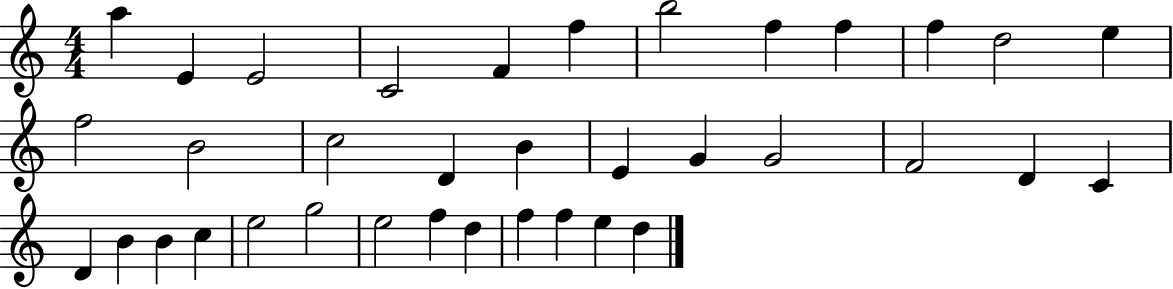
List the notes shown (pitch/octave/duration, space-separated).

A5/q E4/q E4/h C4/h F4/q F5/q B5/h F5/q F5/q F5/q D5/h E5/q F5/h B4/h C5/h D4/q B4/q E4/q G4/q G4/h F4/h D4/q C4/q D4/q B4/q B4/q C5/q E5/h G5/h E5/h F5/q D5/q F5/q F5/q E5/q D5/q